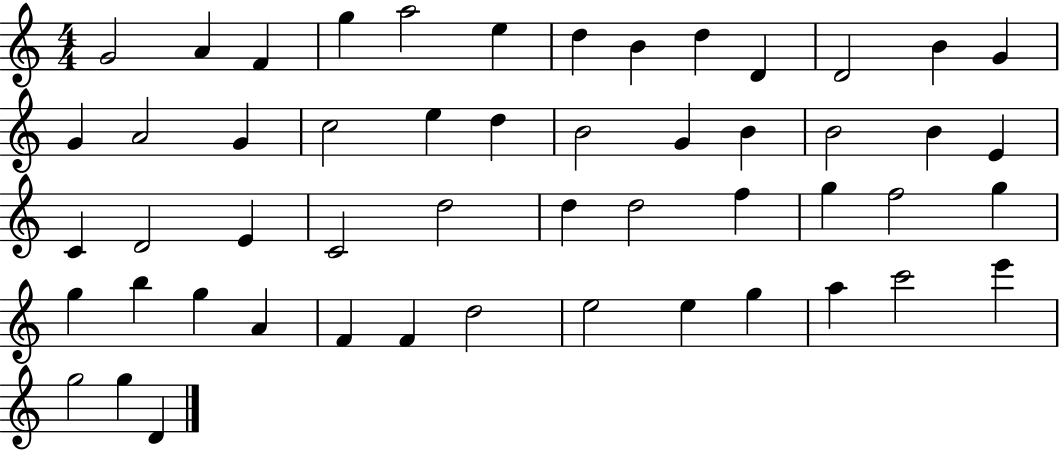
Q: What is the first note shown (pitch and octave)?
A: G4